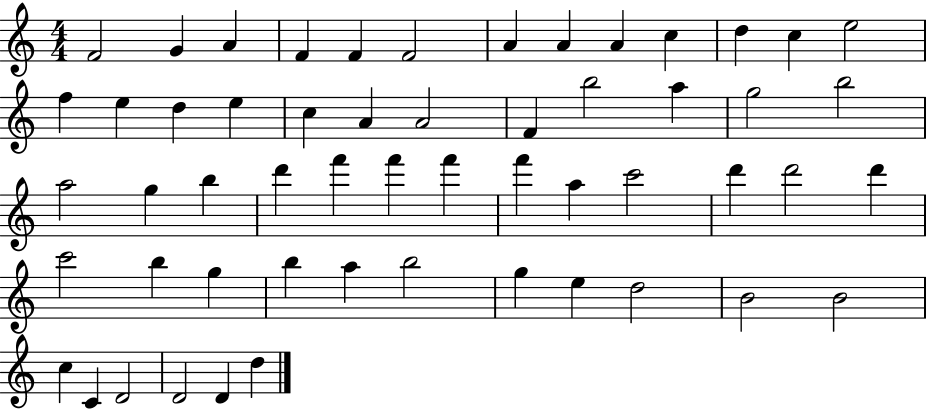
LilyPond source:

{
  \clef treble
  \numericTimeSignature
  \time 4/4
  \key c \major
  f'2 g'4 a'4 | f'4 f'4 f'2 | a'4 a'4 a'4 c''4 | d''4 c''4 e''2 | \break f''4 e''4 d''4 e''4 | c''4 a'4 a'2 | f'4 b''2 a''4 | g''2 b''2 | \break a''2 g''4 b''4 | d'''4 f'''4 f'''4 f'''4 | f'''4 a''4 c'''2 | d'''4 d'''2 d'''4 | \break c'''2 b''4 g''4 | b''4 a''4 b''2 | g''4 e''4 d''2 | b'2 b'2 | \break c''4 c'4 d'2 | d'2 d'4 d''4 | \bar "|."
}